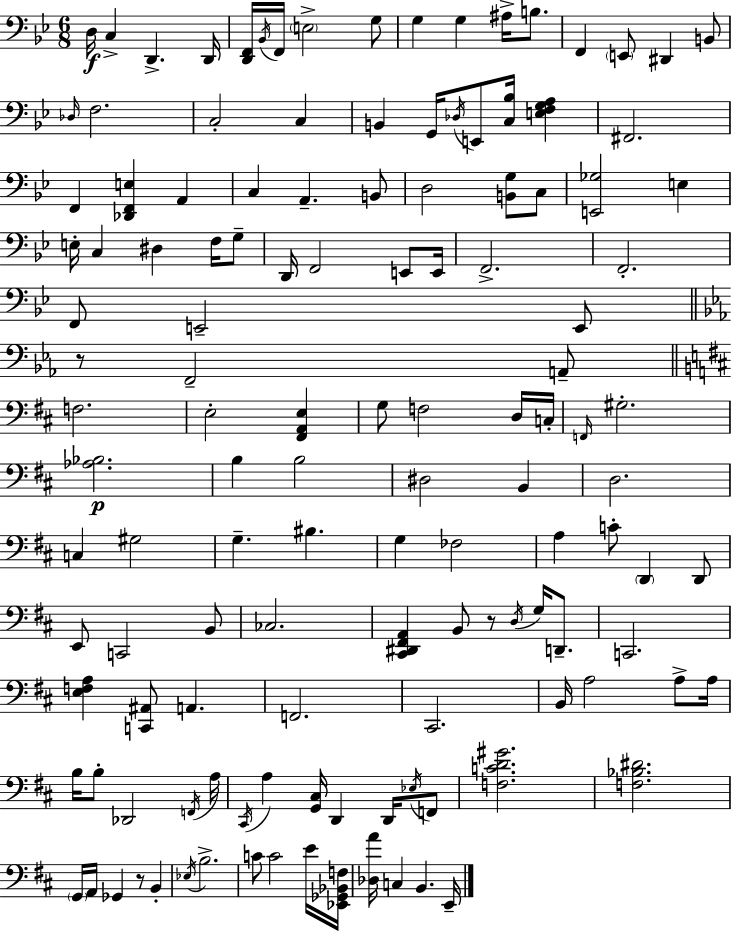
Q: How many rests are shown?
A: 3